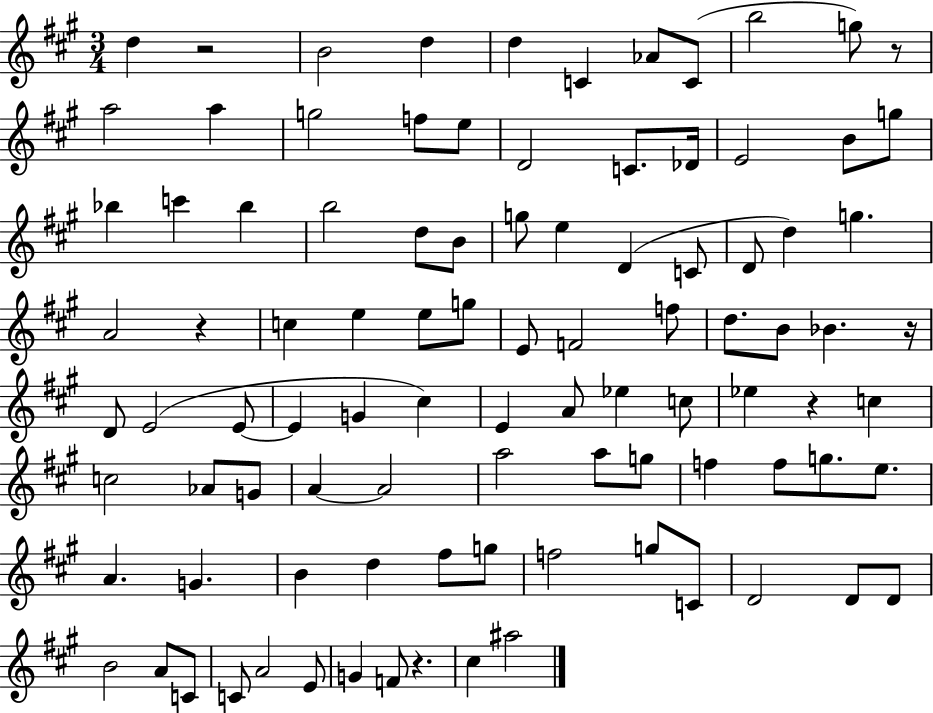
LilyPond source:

{
  \clef treble
  \numericTimeSignature
  \time 3/4
  \key a \major
  d''4 r2 | b'2 d''4 | d''4 c'4 aes'8 c'8( | b''2 g''8) r8 | \break a''2 a''4 | g''2 f''8 e''8 | d'2 c'8. des'16 | e'2 b'8 g''8 | \break bes''4 c'''4 bes''4 | b''2 d''8 b'8 | g''8 e''4 d'4( c'8 | d'8 d''4) g''4. | \break a'2 r4 | c''4 e''4 e''8 g''8 | e'8 f'2 f''8 | d''8. b'8 bes'4. r16 | \break d'8 e'2( e'8~ | e'4 g'4 cis''4) | e'4 a'8 ees''4 c''8 | ees''4 r4 c''4 | \break c''2 aes'8 g'8 | a'4~ a'2 | a''2 a''8 g''8 | f''4 f''8 g''8. e''8. | \break a'4. g'4. | b'4 d''4 fis''8 g''8 | f''2 g''8 c'8 | d'2 d'8 d'8 | \break b'2 a'8 c'8 | c'8 a'2 e'8 | g'4 f'8 r4. | cis''4 ais''2 | \break \bar "|."
}